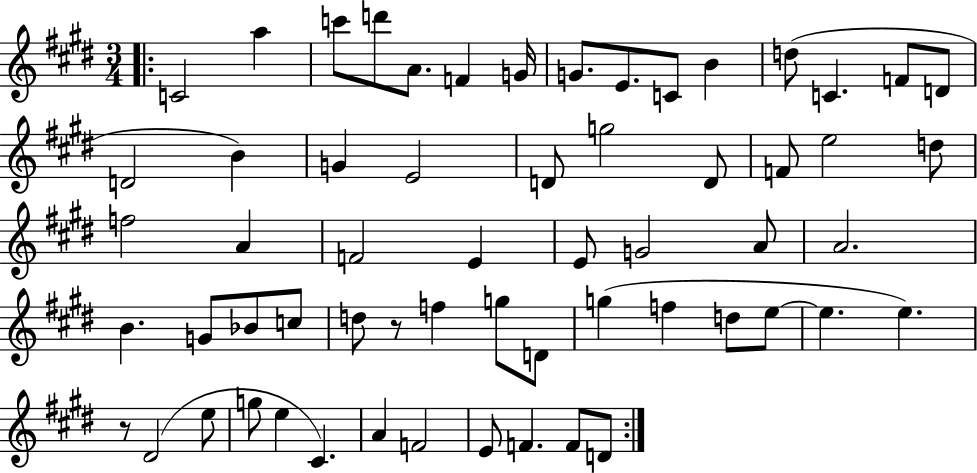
{
  \clef treble
  \numericTimeSignature
  \time 3/4
  \key e \major
  \repeat volta 2 { \bar ".|:" c'2 a''4 | c'''8 d'''8 a'8. f'4 g'16 | g'8. e'8. c'8 b'4 | d''8( c'4. f'8 d'8 | \break d'2 b'4) | g'4 e'2 | d'8 g''2 d'8 | f'8 e''2 d''8 | \break f''2 a'4 | f'2 e'4 | e'8 g'2 a'8 | a'2. | \break b'4. g'8 bes'8 c''8 | d''8 r8 f''4 g''8 d'8 | g''4( f''4 d''8 e''8~ | e''4. e''4.) | \break r8 dis'2( e''8 | g''8 e''4 cis'4.) | a'4 f'2 | e'8 f'4. f'8 d'8 | \break }
}